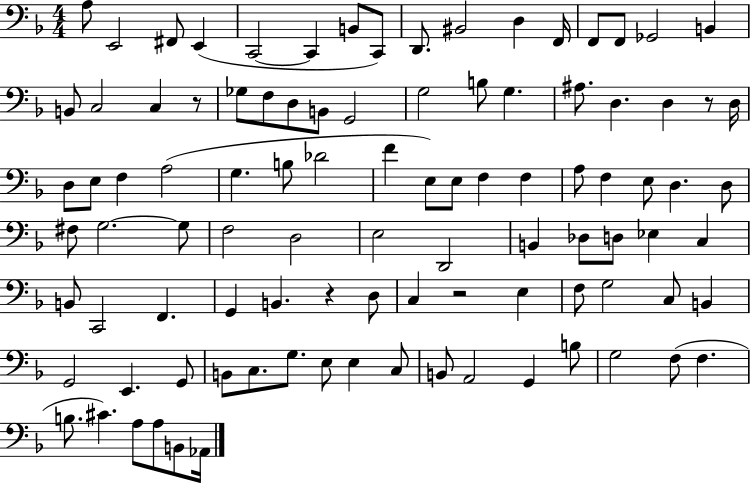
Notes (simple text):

A3/e E2/h F#2/e E2/q C2/h C2/q B2/e C2/e D2/e. B#2/h D3/q F2/s F2/e F2/e Gb2/h B2/q B2/e C3/h C3/q R/e Gb3/e F3/e D3/e B2/e G2/h G3/h B3/e G3/q. A#3/e. D3/q. D3/q R/e D3/s D3/e E3/e F3/q A3/h G3/q. B3/e Db4/h F4/q E3/e E3/e F3/q F3/q A3/e F3/q E3/e D3/q. D3/e F#3/e G3/h. G3/e F3/h D3/h E3/h D2/h B2/q Db3/e D3/e Eb3/q C3/q B2/e C2/h F2/q. G2/q B2/q. R/q D3/e C3/q R/h E3/q F3/e G3/h C3/e B2/q G2/h E2/q. G2/e B2/e C3/e. G3/e. E3/e E3/q C3/e B2/e A2/h G2/q B3/e G3/h F3/e F3/q. B3/e. C#4/q. A3/e A3/e B2/e Ab2/s